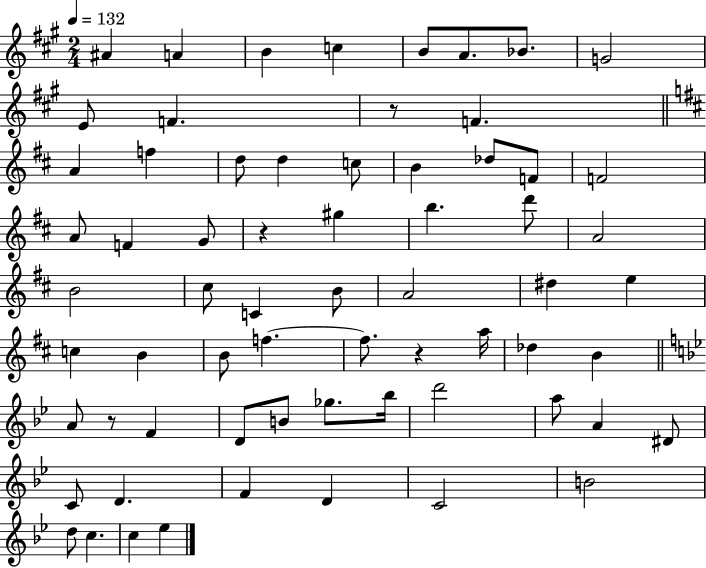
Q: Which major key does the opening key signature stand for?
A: A major